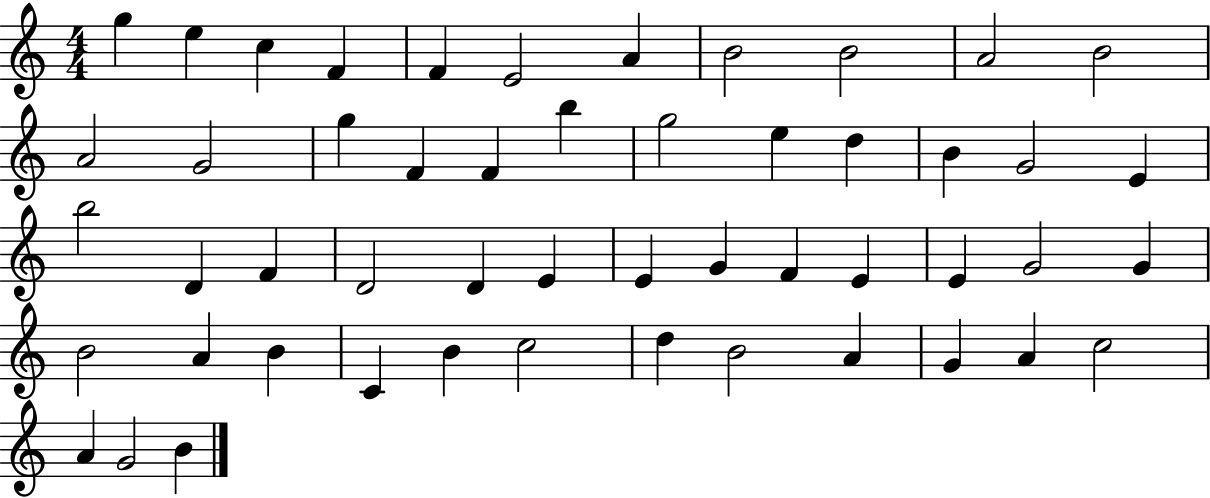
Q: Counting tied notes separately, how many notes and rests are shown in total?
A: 51